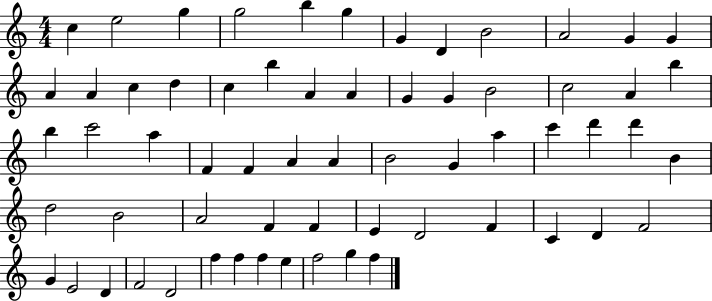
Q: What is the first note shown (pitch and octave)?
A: C5